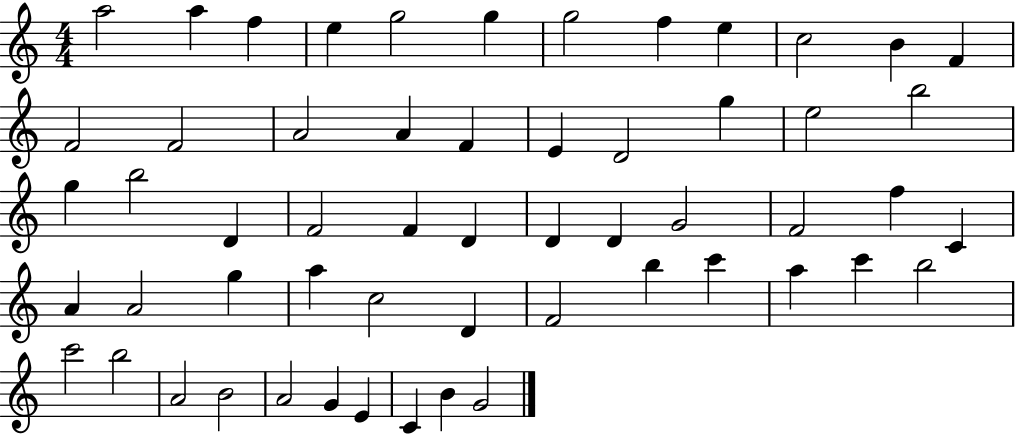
A5/h A5/q F5/q E5/q G5/h G5/q G5/h F5/q E5/q C5/h B4/q F4/q F4/h F4/h A4/h A4/q F4/q E4/q D4/h G5/q E5/h B5/h G5/q B5/h D4/q F4/h F4/q D4/q D4/q D4/q G4/h F4/h F5/q C4/q A4/q A4/h G5/q A5/q C5/h D4/q F4/h B5/q C6/q A5/q C6/q B5/h C6/h B5/h A4/h B4/h A4/h G4/q E4/q C4/q B4/q G4/h